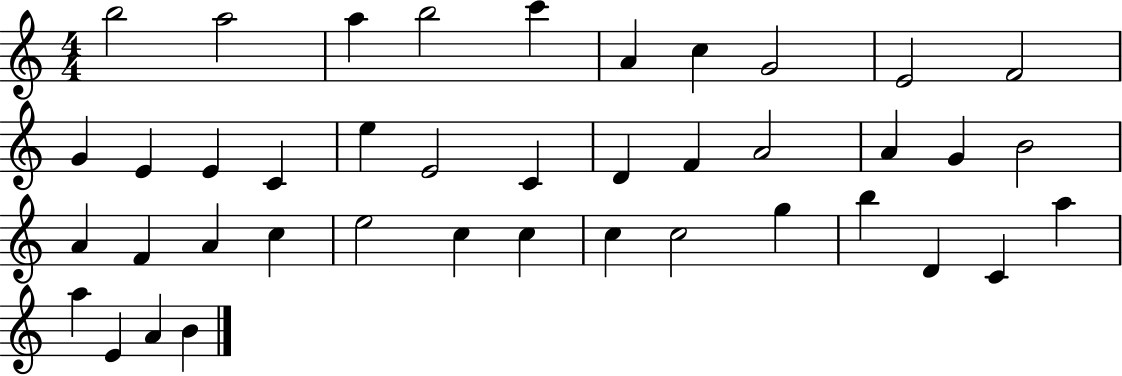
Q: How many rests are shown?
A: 0